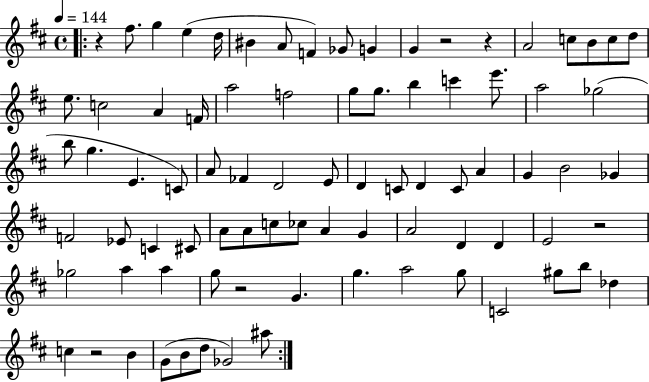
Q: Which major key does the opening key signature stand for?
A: D major